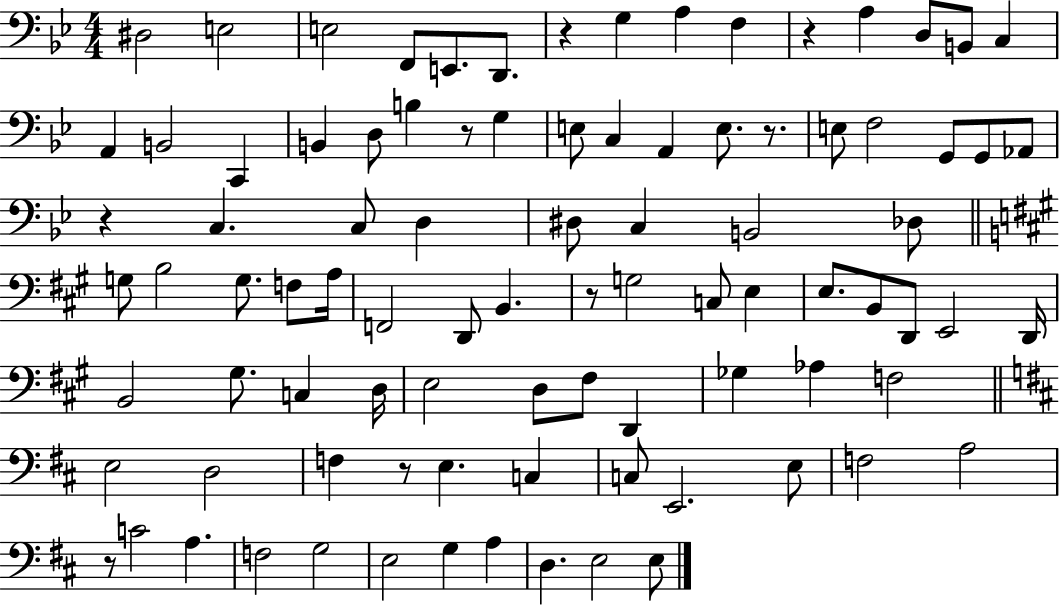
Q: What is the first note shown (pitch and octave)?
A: D#3